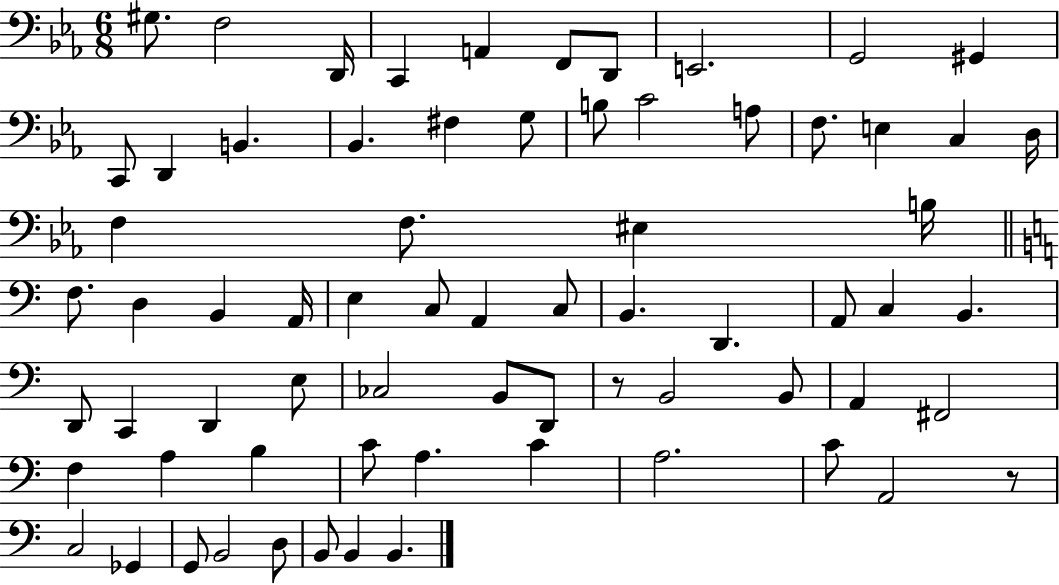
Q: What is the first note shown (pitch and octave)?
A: G#3